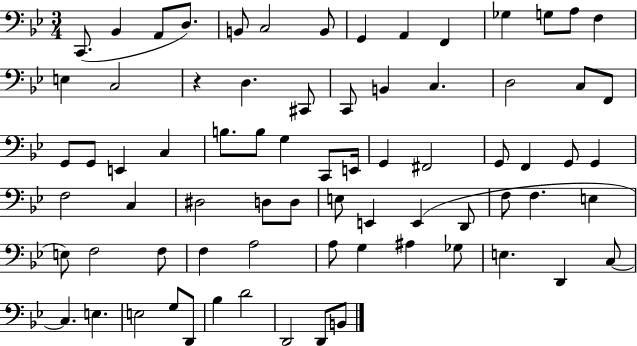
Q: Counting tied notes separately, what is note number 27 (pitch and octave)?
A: E2